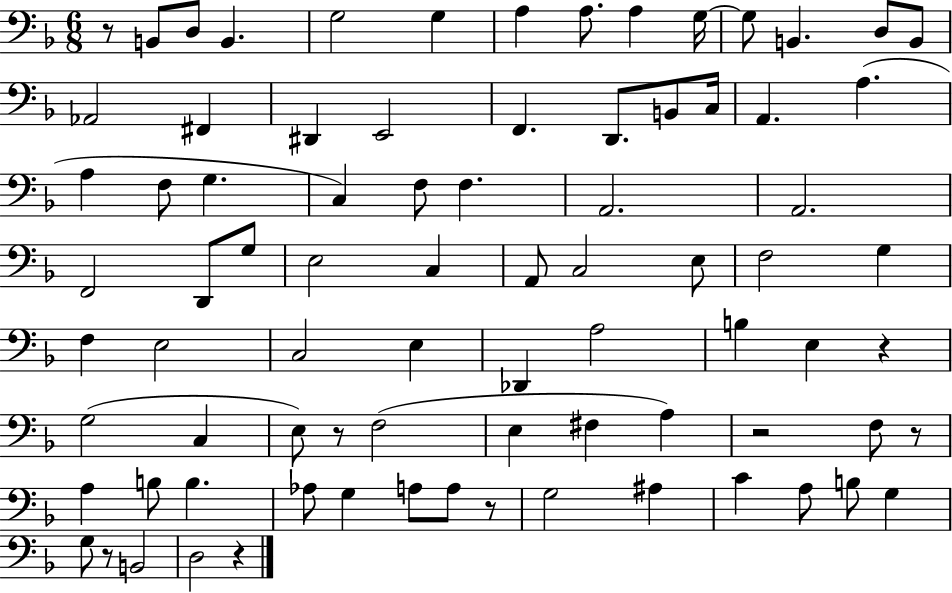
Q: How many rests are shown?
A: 8